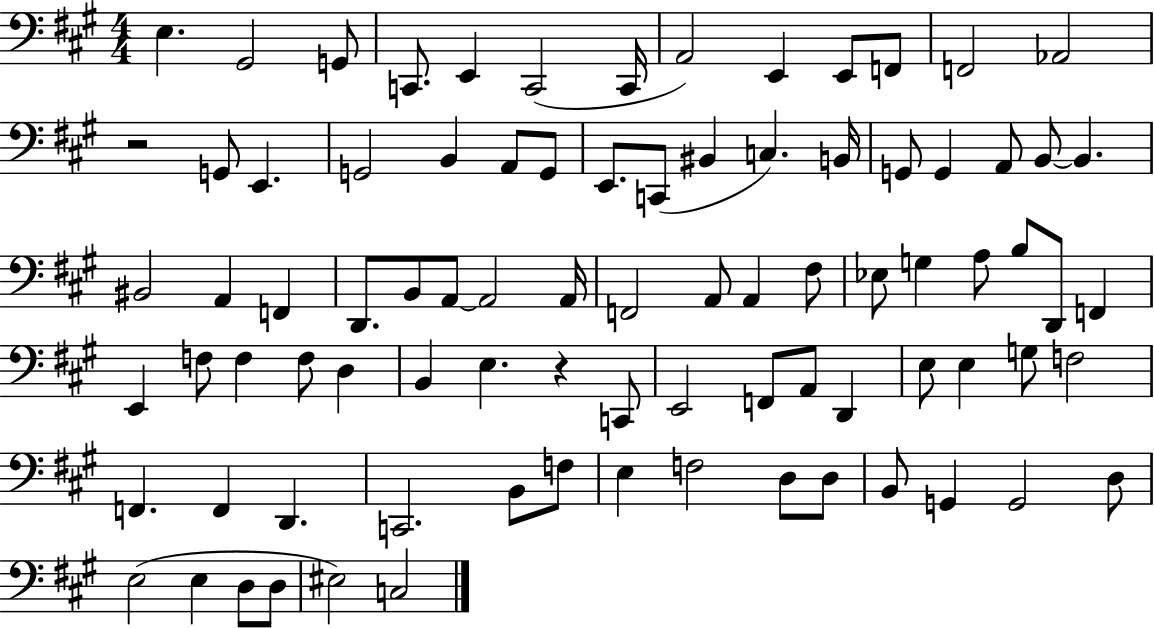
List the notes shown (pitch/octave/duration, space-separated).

E3/q. G#2/h G2/e C2/e. E2/q C2/h C2/s A2/h E2/q E2/e F2/e F2/h Ab2/h R/h G2/e E2/q. G2/h B2/q A2/e G2/e E2/e. C2/e B#2/q C3/q. B2/s G2/e G2/q A2/e B2/e B2/q. B#2/h A2/q F2/q D2/e. B2/e A2/e A2/h A2/s F2/h A2/e A2/q F#3/e Eb3/e G3/q A3/e B3/e D2/e F2/q E2/q F3/e F3/q F3/e D3/q B2/q E3/q. R/q C2/e E2/h F2/e A2/e D2/q E3/e E3/q G3/e F3/h F2/q. F2/q D2/q. C2/h. B2/e F3/e E3/q F3/h D3/e D3/e B2/e G2/q G2/h D3/e E3/h E3/q D3/e D3/e E#3/h C3/h